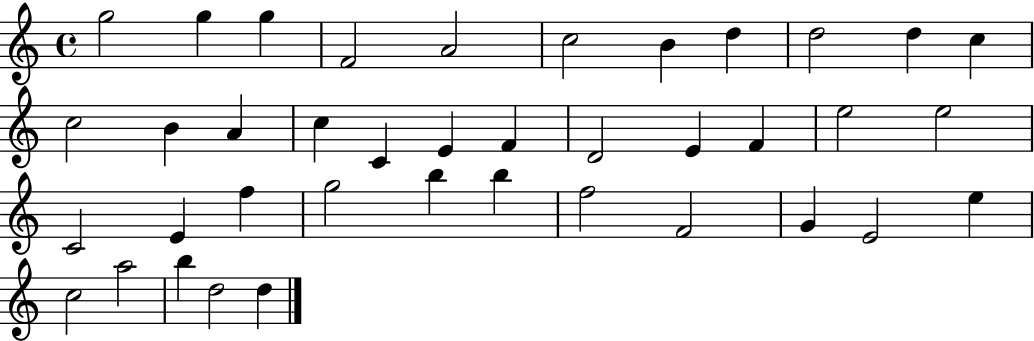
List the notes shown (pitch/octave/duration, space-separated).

G5/h G5/q G5/q F4/h A4/h C5/h B4/q D5/q D5/h D5/q C5/q C5/h B4/q A4/q C5/q C4/q E4/q F4/q D4/h E4/q F4/q E5/h E5/h C4/h E4/q F5/q G5/h B5/q B5/q F5/h F4/h G4/q E4/h E5/q C5/h A5/h B5/q D5/h D5/q